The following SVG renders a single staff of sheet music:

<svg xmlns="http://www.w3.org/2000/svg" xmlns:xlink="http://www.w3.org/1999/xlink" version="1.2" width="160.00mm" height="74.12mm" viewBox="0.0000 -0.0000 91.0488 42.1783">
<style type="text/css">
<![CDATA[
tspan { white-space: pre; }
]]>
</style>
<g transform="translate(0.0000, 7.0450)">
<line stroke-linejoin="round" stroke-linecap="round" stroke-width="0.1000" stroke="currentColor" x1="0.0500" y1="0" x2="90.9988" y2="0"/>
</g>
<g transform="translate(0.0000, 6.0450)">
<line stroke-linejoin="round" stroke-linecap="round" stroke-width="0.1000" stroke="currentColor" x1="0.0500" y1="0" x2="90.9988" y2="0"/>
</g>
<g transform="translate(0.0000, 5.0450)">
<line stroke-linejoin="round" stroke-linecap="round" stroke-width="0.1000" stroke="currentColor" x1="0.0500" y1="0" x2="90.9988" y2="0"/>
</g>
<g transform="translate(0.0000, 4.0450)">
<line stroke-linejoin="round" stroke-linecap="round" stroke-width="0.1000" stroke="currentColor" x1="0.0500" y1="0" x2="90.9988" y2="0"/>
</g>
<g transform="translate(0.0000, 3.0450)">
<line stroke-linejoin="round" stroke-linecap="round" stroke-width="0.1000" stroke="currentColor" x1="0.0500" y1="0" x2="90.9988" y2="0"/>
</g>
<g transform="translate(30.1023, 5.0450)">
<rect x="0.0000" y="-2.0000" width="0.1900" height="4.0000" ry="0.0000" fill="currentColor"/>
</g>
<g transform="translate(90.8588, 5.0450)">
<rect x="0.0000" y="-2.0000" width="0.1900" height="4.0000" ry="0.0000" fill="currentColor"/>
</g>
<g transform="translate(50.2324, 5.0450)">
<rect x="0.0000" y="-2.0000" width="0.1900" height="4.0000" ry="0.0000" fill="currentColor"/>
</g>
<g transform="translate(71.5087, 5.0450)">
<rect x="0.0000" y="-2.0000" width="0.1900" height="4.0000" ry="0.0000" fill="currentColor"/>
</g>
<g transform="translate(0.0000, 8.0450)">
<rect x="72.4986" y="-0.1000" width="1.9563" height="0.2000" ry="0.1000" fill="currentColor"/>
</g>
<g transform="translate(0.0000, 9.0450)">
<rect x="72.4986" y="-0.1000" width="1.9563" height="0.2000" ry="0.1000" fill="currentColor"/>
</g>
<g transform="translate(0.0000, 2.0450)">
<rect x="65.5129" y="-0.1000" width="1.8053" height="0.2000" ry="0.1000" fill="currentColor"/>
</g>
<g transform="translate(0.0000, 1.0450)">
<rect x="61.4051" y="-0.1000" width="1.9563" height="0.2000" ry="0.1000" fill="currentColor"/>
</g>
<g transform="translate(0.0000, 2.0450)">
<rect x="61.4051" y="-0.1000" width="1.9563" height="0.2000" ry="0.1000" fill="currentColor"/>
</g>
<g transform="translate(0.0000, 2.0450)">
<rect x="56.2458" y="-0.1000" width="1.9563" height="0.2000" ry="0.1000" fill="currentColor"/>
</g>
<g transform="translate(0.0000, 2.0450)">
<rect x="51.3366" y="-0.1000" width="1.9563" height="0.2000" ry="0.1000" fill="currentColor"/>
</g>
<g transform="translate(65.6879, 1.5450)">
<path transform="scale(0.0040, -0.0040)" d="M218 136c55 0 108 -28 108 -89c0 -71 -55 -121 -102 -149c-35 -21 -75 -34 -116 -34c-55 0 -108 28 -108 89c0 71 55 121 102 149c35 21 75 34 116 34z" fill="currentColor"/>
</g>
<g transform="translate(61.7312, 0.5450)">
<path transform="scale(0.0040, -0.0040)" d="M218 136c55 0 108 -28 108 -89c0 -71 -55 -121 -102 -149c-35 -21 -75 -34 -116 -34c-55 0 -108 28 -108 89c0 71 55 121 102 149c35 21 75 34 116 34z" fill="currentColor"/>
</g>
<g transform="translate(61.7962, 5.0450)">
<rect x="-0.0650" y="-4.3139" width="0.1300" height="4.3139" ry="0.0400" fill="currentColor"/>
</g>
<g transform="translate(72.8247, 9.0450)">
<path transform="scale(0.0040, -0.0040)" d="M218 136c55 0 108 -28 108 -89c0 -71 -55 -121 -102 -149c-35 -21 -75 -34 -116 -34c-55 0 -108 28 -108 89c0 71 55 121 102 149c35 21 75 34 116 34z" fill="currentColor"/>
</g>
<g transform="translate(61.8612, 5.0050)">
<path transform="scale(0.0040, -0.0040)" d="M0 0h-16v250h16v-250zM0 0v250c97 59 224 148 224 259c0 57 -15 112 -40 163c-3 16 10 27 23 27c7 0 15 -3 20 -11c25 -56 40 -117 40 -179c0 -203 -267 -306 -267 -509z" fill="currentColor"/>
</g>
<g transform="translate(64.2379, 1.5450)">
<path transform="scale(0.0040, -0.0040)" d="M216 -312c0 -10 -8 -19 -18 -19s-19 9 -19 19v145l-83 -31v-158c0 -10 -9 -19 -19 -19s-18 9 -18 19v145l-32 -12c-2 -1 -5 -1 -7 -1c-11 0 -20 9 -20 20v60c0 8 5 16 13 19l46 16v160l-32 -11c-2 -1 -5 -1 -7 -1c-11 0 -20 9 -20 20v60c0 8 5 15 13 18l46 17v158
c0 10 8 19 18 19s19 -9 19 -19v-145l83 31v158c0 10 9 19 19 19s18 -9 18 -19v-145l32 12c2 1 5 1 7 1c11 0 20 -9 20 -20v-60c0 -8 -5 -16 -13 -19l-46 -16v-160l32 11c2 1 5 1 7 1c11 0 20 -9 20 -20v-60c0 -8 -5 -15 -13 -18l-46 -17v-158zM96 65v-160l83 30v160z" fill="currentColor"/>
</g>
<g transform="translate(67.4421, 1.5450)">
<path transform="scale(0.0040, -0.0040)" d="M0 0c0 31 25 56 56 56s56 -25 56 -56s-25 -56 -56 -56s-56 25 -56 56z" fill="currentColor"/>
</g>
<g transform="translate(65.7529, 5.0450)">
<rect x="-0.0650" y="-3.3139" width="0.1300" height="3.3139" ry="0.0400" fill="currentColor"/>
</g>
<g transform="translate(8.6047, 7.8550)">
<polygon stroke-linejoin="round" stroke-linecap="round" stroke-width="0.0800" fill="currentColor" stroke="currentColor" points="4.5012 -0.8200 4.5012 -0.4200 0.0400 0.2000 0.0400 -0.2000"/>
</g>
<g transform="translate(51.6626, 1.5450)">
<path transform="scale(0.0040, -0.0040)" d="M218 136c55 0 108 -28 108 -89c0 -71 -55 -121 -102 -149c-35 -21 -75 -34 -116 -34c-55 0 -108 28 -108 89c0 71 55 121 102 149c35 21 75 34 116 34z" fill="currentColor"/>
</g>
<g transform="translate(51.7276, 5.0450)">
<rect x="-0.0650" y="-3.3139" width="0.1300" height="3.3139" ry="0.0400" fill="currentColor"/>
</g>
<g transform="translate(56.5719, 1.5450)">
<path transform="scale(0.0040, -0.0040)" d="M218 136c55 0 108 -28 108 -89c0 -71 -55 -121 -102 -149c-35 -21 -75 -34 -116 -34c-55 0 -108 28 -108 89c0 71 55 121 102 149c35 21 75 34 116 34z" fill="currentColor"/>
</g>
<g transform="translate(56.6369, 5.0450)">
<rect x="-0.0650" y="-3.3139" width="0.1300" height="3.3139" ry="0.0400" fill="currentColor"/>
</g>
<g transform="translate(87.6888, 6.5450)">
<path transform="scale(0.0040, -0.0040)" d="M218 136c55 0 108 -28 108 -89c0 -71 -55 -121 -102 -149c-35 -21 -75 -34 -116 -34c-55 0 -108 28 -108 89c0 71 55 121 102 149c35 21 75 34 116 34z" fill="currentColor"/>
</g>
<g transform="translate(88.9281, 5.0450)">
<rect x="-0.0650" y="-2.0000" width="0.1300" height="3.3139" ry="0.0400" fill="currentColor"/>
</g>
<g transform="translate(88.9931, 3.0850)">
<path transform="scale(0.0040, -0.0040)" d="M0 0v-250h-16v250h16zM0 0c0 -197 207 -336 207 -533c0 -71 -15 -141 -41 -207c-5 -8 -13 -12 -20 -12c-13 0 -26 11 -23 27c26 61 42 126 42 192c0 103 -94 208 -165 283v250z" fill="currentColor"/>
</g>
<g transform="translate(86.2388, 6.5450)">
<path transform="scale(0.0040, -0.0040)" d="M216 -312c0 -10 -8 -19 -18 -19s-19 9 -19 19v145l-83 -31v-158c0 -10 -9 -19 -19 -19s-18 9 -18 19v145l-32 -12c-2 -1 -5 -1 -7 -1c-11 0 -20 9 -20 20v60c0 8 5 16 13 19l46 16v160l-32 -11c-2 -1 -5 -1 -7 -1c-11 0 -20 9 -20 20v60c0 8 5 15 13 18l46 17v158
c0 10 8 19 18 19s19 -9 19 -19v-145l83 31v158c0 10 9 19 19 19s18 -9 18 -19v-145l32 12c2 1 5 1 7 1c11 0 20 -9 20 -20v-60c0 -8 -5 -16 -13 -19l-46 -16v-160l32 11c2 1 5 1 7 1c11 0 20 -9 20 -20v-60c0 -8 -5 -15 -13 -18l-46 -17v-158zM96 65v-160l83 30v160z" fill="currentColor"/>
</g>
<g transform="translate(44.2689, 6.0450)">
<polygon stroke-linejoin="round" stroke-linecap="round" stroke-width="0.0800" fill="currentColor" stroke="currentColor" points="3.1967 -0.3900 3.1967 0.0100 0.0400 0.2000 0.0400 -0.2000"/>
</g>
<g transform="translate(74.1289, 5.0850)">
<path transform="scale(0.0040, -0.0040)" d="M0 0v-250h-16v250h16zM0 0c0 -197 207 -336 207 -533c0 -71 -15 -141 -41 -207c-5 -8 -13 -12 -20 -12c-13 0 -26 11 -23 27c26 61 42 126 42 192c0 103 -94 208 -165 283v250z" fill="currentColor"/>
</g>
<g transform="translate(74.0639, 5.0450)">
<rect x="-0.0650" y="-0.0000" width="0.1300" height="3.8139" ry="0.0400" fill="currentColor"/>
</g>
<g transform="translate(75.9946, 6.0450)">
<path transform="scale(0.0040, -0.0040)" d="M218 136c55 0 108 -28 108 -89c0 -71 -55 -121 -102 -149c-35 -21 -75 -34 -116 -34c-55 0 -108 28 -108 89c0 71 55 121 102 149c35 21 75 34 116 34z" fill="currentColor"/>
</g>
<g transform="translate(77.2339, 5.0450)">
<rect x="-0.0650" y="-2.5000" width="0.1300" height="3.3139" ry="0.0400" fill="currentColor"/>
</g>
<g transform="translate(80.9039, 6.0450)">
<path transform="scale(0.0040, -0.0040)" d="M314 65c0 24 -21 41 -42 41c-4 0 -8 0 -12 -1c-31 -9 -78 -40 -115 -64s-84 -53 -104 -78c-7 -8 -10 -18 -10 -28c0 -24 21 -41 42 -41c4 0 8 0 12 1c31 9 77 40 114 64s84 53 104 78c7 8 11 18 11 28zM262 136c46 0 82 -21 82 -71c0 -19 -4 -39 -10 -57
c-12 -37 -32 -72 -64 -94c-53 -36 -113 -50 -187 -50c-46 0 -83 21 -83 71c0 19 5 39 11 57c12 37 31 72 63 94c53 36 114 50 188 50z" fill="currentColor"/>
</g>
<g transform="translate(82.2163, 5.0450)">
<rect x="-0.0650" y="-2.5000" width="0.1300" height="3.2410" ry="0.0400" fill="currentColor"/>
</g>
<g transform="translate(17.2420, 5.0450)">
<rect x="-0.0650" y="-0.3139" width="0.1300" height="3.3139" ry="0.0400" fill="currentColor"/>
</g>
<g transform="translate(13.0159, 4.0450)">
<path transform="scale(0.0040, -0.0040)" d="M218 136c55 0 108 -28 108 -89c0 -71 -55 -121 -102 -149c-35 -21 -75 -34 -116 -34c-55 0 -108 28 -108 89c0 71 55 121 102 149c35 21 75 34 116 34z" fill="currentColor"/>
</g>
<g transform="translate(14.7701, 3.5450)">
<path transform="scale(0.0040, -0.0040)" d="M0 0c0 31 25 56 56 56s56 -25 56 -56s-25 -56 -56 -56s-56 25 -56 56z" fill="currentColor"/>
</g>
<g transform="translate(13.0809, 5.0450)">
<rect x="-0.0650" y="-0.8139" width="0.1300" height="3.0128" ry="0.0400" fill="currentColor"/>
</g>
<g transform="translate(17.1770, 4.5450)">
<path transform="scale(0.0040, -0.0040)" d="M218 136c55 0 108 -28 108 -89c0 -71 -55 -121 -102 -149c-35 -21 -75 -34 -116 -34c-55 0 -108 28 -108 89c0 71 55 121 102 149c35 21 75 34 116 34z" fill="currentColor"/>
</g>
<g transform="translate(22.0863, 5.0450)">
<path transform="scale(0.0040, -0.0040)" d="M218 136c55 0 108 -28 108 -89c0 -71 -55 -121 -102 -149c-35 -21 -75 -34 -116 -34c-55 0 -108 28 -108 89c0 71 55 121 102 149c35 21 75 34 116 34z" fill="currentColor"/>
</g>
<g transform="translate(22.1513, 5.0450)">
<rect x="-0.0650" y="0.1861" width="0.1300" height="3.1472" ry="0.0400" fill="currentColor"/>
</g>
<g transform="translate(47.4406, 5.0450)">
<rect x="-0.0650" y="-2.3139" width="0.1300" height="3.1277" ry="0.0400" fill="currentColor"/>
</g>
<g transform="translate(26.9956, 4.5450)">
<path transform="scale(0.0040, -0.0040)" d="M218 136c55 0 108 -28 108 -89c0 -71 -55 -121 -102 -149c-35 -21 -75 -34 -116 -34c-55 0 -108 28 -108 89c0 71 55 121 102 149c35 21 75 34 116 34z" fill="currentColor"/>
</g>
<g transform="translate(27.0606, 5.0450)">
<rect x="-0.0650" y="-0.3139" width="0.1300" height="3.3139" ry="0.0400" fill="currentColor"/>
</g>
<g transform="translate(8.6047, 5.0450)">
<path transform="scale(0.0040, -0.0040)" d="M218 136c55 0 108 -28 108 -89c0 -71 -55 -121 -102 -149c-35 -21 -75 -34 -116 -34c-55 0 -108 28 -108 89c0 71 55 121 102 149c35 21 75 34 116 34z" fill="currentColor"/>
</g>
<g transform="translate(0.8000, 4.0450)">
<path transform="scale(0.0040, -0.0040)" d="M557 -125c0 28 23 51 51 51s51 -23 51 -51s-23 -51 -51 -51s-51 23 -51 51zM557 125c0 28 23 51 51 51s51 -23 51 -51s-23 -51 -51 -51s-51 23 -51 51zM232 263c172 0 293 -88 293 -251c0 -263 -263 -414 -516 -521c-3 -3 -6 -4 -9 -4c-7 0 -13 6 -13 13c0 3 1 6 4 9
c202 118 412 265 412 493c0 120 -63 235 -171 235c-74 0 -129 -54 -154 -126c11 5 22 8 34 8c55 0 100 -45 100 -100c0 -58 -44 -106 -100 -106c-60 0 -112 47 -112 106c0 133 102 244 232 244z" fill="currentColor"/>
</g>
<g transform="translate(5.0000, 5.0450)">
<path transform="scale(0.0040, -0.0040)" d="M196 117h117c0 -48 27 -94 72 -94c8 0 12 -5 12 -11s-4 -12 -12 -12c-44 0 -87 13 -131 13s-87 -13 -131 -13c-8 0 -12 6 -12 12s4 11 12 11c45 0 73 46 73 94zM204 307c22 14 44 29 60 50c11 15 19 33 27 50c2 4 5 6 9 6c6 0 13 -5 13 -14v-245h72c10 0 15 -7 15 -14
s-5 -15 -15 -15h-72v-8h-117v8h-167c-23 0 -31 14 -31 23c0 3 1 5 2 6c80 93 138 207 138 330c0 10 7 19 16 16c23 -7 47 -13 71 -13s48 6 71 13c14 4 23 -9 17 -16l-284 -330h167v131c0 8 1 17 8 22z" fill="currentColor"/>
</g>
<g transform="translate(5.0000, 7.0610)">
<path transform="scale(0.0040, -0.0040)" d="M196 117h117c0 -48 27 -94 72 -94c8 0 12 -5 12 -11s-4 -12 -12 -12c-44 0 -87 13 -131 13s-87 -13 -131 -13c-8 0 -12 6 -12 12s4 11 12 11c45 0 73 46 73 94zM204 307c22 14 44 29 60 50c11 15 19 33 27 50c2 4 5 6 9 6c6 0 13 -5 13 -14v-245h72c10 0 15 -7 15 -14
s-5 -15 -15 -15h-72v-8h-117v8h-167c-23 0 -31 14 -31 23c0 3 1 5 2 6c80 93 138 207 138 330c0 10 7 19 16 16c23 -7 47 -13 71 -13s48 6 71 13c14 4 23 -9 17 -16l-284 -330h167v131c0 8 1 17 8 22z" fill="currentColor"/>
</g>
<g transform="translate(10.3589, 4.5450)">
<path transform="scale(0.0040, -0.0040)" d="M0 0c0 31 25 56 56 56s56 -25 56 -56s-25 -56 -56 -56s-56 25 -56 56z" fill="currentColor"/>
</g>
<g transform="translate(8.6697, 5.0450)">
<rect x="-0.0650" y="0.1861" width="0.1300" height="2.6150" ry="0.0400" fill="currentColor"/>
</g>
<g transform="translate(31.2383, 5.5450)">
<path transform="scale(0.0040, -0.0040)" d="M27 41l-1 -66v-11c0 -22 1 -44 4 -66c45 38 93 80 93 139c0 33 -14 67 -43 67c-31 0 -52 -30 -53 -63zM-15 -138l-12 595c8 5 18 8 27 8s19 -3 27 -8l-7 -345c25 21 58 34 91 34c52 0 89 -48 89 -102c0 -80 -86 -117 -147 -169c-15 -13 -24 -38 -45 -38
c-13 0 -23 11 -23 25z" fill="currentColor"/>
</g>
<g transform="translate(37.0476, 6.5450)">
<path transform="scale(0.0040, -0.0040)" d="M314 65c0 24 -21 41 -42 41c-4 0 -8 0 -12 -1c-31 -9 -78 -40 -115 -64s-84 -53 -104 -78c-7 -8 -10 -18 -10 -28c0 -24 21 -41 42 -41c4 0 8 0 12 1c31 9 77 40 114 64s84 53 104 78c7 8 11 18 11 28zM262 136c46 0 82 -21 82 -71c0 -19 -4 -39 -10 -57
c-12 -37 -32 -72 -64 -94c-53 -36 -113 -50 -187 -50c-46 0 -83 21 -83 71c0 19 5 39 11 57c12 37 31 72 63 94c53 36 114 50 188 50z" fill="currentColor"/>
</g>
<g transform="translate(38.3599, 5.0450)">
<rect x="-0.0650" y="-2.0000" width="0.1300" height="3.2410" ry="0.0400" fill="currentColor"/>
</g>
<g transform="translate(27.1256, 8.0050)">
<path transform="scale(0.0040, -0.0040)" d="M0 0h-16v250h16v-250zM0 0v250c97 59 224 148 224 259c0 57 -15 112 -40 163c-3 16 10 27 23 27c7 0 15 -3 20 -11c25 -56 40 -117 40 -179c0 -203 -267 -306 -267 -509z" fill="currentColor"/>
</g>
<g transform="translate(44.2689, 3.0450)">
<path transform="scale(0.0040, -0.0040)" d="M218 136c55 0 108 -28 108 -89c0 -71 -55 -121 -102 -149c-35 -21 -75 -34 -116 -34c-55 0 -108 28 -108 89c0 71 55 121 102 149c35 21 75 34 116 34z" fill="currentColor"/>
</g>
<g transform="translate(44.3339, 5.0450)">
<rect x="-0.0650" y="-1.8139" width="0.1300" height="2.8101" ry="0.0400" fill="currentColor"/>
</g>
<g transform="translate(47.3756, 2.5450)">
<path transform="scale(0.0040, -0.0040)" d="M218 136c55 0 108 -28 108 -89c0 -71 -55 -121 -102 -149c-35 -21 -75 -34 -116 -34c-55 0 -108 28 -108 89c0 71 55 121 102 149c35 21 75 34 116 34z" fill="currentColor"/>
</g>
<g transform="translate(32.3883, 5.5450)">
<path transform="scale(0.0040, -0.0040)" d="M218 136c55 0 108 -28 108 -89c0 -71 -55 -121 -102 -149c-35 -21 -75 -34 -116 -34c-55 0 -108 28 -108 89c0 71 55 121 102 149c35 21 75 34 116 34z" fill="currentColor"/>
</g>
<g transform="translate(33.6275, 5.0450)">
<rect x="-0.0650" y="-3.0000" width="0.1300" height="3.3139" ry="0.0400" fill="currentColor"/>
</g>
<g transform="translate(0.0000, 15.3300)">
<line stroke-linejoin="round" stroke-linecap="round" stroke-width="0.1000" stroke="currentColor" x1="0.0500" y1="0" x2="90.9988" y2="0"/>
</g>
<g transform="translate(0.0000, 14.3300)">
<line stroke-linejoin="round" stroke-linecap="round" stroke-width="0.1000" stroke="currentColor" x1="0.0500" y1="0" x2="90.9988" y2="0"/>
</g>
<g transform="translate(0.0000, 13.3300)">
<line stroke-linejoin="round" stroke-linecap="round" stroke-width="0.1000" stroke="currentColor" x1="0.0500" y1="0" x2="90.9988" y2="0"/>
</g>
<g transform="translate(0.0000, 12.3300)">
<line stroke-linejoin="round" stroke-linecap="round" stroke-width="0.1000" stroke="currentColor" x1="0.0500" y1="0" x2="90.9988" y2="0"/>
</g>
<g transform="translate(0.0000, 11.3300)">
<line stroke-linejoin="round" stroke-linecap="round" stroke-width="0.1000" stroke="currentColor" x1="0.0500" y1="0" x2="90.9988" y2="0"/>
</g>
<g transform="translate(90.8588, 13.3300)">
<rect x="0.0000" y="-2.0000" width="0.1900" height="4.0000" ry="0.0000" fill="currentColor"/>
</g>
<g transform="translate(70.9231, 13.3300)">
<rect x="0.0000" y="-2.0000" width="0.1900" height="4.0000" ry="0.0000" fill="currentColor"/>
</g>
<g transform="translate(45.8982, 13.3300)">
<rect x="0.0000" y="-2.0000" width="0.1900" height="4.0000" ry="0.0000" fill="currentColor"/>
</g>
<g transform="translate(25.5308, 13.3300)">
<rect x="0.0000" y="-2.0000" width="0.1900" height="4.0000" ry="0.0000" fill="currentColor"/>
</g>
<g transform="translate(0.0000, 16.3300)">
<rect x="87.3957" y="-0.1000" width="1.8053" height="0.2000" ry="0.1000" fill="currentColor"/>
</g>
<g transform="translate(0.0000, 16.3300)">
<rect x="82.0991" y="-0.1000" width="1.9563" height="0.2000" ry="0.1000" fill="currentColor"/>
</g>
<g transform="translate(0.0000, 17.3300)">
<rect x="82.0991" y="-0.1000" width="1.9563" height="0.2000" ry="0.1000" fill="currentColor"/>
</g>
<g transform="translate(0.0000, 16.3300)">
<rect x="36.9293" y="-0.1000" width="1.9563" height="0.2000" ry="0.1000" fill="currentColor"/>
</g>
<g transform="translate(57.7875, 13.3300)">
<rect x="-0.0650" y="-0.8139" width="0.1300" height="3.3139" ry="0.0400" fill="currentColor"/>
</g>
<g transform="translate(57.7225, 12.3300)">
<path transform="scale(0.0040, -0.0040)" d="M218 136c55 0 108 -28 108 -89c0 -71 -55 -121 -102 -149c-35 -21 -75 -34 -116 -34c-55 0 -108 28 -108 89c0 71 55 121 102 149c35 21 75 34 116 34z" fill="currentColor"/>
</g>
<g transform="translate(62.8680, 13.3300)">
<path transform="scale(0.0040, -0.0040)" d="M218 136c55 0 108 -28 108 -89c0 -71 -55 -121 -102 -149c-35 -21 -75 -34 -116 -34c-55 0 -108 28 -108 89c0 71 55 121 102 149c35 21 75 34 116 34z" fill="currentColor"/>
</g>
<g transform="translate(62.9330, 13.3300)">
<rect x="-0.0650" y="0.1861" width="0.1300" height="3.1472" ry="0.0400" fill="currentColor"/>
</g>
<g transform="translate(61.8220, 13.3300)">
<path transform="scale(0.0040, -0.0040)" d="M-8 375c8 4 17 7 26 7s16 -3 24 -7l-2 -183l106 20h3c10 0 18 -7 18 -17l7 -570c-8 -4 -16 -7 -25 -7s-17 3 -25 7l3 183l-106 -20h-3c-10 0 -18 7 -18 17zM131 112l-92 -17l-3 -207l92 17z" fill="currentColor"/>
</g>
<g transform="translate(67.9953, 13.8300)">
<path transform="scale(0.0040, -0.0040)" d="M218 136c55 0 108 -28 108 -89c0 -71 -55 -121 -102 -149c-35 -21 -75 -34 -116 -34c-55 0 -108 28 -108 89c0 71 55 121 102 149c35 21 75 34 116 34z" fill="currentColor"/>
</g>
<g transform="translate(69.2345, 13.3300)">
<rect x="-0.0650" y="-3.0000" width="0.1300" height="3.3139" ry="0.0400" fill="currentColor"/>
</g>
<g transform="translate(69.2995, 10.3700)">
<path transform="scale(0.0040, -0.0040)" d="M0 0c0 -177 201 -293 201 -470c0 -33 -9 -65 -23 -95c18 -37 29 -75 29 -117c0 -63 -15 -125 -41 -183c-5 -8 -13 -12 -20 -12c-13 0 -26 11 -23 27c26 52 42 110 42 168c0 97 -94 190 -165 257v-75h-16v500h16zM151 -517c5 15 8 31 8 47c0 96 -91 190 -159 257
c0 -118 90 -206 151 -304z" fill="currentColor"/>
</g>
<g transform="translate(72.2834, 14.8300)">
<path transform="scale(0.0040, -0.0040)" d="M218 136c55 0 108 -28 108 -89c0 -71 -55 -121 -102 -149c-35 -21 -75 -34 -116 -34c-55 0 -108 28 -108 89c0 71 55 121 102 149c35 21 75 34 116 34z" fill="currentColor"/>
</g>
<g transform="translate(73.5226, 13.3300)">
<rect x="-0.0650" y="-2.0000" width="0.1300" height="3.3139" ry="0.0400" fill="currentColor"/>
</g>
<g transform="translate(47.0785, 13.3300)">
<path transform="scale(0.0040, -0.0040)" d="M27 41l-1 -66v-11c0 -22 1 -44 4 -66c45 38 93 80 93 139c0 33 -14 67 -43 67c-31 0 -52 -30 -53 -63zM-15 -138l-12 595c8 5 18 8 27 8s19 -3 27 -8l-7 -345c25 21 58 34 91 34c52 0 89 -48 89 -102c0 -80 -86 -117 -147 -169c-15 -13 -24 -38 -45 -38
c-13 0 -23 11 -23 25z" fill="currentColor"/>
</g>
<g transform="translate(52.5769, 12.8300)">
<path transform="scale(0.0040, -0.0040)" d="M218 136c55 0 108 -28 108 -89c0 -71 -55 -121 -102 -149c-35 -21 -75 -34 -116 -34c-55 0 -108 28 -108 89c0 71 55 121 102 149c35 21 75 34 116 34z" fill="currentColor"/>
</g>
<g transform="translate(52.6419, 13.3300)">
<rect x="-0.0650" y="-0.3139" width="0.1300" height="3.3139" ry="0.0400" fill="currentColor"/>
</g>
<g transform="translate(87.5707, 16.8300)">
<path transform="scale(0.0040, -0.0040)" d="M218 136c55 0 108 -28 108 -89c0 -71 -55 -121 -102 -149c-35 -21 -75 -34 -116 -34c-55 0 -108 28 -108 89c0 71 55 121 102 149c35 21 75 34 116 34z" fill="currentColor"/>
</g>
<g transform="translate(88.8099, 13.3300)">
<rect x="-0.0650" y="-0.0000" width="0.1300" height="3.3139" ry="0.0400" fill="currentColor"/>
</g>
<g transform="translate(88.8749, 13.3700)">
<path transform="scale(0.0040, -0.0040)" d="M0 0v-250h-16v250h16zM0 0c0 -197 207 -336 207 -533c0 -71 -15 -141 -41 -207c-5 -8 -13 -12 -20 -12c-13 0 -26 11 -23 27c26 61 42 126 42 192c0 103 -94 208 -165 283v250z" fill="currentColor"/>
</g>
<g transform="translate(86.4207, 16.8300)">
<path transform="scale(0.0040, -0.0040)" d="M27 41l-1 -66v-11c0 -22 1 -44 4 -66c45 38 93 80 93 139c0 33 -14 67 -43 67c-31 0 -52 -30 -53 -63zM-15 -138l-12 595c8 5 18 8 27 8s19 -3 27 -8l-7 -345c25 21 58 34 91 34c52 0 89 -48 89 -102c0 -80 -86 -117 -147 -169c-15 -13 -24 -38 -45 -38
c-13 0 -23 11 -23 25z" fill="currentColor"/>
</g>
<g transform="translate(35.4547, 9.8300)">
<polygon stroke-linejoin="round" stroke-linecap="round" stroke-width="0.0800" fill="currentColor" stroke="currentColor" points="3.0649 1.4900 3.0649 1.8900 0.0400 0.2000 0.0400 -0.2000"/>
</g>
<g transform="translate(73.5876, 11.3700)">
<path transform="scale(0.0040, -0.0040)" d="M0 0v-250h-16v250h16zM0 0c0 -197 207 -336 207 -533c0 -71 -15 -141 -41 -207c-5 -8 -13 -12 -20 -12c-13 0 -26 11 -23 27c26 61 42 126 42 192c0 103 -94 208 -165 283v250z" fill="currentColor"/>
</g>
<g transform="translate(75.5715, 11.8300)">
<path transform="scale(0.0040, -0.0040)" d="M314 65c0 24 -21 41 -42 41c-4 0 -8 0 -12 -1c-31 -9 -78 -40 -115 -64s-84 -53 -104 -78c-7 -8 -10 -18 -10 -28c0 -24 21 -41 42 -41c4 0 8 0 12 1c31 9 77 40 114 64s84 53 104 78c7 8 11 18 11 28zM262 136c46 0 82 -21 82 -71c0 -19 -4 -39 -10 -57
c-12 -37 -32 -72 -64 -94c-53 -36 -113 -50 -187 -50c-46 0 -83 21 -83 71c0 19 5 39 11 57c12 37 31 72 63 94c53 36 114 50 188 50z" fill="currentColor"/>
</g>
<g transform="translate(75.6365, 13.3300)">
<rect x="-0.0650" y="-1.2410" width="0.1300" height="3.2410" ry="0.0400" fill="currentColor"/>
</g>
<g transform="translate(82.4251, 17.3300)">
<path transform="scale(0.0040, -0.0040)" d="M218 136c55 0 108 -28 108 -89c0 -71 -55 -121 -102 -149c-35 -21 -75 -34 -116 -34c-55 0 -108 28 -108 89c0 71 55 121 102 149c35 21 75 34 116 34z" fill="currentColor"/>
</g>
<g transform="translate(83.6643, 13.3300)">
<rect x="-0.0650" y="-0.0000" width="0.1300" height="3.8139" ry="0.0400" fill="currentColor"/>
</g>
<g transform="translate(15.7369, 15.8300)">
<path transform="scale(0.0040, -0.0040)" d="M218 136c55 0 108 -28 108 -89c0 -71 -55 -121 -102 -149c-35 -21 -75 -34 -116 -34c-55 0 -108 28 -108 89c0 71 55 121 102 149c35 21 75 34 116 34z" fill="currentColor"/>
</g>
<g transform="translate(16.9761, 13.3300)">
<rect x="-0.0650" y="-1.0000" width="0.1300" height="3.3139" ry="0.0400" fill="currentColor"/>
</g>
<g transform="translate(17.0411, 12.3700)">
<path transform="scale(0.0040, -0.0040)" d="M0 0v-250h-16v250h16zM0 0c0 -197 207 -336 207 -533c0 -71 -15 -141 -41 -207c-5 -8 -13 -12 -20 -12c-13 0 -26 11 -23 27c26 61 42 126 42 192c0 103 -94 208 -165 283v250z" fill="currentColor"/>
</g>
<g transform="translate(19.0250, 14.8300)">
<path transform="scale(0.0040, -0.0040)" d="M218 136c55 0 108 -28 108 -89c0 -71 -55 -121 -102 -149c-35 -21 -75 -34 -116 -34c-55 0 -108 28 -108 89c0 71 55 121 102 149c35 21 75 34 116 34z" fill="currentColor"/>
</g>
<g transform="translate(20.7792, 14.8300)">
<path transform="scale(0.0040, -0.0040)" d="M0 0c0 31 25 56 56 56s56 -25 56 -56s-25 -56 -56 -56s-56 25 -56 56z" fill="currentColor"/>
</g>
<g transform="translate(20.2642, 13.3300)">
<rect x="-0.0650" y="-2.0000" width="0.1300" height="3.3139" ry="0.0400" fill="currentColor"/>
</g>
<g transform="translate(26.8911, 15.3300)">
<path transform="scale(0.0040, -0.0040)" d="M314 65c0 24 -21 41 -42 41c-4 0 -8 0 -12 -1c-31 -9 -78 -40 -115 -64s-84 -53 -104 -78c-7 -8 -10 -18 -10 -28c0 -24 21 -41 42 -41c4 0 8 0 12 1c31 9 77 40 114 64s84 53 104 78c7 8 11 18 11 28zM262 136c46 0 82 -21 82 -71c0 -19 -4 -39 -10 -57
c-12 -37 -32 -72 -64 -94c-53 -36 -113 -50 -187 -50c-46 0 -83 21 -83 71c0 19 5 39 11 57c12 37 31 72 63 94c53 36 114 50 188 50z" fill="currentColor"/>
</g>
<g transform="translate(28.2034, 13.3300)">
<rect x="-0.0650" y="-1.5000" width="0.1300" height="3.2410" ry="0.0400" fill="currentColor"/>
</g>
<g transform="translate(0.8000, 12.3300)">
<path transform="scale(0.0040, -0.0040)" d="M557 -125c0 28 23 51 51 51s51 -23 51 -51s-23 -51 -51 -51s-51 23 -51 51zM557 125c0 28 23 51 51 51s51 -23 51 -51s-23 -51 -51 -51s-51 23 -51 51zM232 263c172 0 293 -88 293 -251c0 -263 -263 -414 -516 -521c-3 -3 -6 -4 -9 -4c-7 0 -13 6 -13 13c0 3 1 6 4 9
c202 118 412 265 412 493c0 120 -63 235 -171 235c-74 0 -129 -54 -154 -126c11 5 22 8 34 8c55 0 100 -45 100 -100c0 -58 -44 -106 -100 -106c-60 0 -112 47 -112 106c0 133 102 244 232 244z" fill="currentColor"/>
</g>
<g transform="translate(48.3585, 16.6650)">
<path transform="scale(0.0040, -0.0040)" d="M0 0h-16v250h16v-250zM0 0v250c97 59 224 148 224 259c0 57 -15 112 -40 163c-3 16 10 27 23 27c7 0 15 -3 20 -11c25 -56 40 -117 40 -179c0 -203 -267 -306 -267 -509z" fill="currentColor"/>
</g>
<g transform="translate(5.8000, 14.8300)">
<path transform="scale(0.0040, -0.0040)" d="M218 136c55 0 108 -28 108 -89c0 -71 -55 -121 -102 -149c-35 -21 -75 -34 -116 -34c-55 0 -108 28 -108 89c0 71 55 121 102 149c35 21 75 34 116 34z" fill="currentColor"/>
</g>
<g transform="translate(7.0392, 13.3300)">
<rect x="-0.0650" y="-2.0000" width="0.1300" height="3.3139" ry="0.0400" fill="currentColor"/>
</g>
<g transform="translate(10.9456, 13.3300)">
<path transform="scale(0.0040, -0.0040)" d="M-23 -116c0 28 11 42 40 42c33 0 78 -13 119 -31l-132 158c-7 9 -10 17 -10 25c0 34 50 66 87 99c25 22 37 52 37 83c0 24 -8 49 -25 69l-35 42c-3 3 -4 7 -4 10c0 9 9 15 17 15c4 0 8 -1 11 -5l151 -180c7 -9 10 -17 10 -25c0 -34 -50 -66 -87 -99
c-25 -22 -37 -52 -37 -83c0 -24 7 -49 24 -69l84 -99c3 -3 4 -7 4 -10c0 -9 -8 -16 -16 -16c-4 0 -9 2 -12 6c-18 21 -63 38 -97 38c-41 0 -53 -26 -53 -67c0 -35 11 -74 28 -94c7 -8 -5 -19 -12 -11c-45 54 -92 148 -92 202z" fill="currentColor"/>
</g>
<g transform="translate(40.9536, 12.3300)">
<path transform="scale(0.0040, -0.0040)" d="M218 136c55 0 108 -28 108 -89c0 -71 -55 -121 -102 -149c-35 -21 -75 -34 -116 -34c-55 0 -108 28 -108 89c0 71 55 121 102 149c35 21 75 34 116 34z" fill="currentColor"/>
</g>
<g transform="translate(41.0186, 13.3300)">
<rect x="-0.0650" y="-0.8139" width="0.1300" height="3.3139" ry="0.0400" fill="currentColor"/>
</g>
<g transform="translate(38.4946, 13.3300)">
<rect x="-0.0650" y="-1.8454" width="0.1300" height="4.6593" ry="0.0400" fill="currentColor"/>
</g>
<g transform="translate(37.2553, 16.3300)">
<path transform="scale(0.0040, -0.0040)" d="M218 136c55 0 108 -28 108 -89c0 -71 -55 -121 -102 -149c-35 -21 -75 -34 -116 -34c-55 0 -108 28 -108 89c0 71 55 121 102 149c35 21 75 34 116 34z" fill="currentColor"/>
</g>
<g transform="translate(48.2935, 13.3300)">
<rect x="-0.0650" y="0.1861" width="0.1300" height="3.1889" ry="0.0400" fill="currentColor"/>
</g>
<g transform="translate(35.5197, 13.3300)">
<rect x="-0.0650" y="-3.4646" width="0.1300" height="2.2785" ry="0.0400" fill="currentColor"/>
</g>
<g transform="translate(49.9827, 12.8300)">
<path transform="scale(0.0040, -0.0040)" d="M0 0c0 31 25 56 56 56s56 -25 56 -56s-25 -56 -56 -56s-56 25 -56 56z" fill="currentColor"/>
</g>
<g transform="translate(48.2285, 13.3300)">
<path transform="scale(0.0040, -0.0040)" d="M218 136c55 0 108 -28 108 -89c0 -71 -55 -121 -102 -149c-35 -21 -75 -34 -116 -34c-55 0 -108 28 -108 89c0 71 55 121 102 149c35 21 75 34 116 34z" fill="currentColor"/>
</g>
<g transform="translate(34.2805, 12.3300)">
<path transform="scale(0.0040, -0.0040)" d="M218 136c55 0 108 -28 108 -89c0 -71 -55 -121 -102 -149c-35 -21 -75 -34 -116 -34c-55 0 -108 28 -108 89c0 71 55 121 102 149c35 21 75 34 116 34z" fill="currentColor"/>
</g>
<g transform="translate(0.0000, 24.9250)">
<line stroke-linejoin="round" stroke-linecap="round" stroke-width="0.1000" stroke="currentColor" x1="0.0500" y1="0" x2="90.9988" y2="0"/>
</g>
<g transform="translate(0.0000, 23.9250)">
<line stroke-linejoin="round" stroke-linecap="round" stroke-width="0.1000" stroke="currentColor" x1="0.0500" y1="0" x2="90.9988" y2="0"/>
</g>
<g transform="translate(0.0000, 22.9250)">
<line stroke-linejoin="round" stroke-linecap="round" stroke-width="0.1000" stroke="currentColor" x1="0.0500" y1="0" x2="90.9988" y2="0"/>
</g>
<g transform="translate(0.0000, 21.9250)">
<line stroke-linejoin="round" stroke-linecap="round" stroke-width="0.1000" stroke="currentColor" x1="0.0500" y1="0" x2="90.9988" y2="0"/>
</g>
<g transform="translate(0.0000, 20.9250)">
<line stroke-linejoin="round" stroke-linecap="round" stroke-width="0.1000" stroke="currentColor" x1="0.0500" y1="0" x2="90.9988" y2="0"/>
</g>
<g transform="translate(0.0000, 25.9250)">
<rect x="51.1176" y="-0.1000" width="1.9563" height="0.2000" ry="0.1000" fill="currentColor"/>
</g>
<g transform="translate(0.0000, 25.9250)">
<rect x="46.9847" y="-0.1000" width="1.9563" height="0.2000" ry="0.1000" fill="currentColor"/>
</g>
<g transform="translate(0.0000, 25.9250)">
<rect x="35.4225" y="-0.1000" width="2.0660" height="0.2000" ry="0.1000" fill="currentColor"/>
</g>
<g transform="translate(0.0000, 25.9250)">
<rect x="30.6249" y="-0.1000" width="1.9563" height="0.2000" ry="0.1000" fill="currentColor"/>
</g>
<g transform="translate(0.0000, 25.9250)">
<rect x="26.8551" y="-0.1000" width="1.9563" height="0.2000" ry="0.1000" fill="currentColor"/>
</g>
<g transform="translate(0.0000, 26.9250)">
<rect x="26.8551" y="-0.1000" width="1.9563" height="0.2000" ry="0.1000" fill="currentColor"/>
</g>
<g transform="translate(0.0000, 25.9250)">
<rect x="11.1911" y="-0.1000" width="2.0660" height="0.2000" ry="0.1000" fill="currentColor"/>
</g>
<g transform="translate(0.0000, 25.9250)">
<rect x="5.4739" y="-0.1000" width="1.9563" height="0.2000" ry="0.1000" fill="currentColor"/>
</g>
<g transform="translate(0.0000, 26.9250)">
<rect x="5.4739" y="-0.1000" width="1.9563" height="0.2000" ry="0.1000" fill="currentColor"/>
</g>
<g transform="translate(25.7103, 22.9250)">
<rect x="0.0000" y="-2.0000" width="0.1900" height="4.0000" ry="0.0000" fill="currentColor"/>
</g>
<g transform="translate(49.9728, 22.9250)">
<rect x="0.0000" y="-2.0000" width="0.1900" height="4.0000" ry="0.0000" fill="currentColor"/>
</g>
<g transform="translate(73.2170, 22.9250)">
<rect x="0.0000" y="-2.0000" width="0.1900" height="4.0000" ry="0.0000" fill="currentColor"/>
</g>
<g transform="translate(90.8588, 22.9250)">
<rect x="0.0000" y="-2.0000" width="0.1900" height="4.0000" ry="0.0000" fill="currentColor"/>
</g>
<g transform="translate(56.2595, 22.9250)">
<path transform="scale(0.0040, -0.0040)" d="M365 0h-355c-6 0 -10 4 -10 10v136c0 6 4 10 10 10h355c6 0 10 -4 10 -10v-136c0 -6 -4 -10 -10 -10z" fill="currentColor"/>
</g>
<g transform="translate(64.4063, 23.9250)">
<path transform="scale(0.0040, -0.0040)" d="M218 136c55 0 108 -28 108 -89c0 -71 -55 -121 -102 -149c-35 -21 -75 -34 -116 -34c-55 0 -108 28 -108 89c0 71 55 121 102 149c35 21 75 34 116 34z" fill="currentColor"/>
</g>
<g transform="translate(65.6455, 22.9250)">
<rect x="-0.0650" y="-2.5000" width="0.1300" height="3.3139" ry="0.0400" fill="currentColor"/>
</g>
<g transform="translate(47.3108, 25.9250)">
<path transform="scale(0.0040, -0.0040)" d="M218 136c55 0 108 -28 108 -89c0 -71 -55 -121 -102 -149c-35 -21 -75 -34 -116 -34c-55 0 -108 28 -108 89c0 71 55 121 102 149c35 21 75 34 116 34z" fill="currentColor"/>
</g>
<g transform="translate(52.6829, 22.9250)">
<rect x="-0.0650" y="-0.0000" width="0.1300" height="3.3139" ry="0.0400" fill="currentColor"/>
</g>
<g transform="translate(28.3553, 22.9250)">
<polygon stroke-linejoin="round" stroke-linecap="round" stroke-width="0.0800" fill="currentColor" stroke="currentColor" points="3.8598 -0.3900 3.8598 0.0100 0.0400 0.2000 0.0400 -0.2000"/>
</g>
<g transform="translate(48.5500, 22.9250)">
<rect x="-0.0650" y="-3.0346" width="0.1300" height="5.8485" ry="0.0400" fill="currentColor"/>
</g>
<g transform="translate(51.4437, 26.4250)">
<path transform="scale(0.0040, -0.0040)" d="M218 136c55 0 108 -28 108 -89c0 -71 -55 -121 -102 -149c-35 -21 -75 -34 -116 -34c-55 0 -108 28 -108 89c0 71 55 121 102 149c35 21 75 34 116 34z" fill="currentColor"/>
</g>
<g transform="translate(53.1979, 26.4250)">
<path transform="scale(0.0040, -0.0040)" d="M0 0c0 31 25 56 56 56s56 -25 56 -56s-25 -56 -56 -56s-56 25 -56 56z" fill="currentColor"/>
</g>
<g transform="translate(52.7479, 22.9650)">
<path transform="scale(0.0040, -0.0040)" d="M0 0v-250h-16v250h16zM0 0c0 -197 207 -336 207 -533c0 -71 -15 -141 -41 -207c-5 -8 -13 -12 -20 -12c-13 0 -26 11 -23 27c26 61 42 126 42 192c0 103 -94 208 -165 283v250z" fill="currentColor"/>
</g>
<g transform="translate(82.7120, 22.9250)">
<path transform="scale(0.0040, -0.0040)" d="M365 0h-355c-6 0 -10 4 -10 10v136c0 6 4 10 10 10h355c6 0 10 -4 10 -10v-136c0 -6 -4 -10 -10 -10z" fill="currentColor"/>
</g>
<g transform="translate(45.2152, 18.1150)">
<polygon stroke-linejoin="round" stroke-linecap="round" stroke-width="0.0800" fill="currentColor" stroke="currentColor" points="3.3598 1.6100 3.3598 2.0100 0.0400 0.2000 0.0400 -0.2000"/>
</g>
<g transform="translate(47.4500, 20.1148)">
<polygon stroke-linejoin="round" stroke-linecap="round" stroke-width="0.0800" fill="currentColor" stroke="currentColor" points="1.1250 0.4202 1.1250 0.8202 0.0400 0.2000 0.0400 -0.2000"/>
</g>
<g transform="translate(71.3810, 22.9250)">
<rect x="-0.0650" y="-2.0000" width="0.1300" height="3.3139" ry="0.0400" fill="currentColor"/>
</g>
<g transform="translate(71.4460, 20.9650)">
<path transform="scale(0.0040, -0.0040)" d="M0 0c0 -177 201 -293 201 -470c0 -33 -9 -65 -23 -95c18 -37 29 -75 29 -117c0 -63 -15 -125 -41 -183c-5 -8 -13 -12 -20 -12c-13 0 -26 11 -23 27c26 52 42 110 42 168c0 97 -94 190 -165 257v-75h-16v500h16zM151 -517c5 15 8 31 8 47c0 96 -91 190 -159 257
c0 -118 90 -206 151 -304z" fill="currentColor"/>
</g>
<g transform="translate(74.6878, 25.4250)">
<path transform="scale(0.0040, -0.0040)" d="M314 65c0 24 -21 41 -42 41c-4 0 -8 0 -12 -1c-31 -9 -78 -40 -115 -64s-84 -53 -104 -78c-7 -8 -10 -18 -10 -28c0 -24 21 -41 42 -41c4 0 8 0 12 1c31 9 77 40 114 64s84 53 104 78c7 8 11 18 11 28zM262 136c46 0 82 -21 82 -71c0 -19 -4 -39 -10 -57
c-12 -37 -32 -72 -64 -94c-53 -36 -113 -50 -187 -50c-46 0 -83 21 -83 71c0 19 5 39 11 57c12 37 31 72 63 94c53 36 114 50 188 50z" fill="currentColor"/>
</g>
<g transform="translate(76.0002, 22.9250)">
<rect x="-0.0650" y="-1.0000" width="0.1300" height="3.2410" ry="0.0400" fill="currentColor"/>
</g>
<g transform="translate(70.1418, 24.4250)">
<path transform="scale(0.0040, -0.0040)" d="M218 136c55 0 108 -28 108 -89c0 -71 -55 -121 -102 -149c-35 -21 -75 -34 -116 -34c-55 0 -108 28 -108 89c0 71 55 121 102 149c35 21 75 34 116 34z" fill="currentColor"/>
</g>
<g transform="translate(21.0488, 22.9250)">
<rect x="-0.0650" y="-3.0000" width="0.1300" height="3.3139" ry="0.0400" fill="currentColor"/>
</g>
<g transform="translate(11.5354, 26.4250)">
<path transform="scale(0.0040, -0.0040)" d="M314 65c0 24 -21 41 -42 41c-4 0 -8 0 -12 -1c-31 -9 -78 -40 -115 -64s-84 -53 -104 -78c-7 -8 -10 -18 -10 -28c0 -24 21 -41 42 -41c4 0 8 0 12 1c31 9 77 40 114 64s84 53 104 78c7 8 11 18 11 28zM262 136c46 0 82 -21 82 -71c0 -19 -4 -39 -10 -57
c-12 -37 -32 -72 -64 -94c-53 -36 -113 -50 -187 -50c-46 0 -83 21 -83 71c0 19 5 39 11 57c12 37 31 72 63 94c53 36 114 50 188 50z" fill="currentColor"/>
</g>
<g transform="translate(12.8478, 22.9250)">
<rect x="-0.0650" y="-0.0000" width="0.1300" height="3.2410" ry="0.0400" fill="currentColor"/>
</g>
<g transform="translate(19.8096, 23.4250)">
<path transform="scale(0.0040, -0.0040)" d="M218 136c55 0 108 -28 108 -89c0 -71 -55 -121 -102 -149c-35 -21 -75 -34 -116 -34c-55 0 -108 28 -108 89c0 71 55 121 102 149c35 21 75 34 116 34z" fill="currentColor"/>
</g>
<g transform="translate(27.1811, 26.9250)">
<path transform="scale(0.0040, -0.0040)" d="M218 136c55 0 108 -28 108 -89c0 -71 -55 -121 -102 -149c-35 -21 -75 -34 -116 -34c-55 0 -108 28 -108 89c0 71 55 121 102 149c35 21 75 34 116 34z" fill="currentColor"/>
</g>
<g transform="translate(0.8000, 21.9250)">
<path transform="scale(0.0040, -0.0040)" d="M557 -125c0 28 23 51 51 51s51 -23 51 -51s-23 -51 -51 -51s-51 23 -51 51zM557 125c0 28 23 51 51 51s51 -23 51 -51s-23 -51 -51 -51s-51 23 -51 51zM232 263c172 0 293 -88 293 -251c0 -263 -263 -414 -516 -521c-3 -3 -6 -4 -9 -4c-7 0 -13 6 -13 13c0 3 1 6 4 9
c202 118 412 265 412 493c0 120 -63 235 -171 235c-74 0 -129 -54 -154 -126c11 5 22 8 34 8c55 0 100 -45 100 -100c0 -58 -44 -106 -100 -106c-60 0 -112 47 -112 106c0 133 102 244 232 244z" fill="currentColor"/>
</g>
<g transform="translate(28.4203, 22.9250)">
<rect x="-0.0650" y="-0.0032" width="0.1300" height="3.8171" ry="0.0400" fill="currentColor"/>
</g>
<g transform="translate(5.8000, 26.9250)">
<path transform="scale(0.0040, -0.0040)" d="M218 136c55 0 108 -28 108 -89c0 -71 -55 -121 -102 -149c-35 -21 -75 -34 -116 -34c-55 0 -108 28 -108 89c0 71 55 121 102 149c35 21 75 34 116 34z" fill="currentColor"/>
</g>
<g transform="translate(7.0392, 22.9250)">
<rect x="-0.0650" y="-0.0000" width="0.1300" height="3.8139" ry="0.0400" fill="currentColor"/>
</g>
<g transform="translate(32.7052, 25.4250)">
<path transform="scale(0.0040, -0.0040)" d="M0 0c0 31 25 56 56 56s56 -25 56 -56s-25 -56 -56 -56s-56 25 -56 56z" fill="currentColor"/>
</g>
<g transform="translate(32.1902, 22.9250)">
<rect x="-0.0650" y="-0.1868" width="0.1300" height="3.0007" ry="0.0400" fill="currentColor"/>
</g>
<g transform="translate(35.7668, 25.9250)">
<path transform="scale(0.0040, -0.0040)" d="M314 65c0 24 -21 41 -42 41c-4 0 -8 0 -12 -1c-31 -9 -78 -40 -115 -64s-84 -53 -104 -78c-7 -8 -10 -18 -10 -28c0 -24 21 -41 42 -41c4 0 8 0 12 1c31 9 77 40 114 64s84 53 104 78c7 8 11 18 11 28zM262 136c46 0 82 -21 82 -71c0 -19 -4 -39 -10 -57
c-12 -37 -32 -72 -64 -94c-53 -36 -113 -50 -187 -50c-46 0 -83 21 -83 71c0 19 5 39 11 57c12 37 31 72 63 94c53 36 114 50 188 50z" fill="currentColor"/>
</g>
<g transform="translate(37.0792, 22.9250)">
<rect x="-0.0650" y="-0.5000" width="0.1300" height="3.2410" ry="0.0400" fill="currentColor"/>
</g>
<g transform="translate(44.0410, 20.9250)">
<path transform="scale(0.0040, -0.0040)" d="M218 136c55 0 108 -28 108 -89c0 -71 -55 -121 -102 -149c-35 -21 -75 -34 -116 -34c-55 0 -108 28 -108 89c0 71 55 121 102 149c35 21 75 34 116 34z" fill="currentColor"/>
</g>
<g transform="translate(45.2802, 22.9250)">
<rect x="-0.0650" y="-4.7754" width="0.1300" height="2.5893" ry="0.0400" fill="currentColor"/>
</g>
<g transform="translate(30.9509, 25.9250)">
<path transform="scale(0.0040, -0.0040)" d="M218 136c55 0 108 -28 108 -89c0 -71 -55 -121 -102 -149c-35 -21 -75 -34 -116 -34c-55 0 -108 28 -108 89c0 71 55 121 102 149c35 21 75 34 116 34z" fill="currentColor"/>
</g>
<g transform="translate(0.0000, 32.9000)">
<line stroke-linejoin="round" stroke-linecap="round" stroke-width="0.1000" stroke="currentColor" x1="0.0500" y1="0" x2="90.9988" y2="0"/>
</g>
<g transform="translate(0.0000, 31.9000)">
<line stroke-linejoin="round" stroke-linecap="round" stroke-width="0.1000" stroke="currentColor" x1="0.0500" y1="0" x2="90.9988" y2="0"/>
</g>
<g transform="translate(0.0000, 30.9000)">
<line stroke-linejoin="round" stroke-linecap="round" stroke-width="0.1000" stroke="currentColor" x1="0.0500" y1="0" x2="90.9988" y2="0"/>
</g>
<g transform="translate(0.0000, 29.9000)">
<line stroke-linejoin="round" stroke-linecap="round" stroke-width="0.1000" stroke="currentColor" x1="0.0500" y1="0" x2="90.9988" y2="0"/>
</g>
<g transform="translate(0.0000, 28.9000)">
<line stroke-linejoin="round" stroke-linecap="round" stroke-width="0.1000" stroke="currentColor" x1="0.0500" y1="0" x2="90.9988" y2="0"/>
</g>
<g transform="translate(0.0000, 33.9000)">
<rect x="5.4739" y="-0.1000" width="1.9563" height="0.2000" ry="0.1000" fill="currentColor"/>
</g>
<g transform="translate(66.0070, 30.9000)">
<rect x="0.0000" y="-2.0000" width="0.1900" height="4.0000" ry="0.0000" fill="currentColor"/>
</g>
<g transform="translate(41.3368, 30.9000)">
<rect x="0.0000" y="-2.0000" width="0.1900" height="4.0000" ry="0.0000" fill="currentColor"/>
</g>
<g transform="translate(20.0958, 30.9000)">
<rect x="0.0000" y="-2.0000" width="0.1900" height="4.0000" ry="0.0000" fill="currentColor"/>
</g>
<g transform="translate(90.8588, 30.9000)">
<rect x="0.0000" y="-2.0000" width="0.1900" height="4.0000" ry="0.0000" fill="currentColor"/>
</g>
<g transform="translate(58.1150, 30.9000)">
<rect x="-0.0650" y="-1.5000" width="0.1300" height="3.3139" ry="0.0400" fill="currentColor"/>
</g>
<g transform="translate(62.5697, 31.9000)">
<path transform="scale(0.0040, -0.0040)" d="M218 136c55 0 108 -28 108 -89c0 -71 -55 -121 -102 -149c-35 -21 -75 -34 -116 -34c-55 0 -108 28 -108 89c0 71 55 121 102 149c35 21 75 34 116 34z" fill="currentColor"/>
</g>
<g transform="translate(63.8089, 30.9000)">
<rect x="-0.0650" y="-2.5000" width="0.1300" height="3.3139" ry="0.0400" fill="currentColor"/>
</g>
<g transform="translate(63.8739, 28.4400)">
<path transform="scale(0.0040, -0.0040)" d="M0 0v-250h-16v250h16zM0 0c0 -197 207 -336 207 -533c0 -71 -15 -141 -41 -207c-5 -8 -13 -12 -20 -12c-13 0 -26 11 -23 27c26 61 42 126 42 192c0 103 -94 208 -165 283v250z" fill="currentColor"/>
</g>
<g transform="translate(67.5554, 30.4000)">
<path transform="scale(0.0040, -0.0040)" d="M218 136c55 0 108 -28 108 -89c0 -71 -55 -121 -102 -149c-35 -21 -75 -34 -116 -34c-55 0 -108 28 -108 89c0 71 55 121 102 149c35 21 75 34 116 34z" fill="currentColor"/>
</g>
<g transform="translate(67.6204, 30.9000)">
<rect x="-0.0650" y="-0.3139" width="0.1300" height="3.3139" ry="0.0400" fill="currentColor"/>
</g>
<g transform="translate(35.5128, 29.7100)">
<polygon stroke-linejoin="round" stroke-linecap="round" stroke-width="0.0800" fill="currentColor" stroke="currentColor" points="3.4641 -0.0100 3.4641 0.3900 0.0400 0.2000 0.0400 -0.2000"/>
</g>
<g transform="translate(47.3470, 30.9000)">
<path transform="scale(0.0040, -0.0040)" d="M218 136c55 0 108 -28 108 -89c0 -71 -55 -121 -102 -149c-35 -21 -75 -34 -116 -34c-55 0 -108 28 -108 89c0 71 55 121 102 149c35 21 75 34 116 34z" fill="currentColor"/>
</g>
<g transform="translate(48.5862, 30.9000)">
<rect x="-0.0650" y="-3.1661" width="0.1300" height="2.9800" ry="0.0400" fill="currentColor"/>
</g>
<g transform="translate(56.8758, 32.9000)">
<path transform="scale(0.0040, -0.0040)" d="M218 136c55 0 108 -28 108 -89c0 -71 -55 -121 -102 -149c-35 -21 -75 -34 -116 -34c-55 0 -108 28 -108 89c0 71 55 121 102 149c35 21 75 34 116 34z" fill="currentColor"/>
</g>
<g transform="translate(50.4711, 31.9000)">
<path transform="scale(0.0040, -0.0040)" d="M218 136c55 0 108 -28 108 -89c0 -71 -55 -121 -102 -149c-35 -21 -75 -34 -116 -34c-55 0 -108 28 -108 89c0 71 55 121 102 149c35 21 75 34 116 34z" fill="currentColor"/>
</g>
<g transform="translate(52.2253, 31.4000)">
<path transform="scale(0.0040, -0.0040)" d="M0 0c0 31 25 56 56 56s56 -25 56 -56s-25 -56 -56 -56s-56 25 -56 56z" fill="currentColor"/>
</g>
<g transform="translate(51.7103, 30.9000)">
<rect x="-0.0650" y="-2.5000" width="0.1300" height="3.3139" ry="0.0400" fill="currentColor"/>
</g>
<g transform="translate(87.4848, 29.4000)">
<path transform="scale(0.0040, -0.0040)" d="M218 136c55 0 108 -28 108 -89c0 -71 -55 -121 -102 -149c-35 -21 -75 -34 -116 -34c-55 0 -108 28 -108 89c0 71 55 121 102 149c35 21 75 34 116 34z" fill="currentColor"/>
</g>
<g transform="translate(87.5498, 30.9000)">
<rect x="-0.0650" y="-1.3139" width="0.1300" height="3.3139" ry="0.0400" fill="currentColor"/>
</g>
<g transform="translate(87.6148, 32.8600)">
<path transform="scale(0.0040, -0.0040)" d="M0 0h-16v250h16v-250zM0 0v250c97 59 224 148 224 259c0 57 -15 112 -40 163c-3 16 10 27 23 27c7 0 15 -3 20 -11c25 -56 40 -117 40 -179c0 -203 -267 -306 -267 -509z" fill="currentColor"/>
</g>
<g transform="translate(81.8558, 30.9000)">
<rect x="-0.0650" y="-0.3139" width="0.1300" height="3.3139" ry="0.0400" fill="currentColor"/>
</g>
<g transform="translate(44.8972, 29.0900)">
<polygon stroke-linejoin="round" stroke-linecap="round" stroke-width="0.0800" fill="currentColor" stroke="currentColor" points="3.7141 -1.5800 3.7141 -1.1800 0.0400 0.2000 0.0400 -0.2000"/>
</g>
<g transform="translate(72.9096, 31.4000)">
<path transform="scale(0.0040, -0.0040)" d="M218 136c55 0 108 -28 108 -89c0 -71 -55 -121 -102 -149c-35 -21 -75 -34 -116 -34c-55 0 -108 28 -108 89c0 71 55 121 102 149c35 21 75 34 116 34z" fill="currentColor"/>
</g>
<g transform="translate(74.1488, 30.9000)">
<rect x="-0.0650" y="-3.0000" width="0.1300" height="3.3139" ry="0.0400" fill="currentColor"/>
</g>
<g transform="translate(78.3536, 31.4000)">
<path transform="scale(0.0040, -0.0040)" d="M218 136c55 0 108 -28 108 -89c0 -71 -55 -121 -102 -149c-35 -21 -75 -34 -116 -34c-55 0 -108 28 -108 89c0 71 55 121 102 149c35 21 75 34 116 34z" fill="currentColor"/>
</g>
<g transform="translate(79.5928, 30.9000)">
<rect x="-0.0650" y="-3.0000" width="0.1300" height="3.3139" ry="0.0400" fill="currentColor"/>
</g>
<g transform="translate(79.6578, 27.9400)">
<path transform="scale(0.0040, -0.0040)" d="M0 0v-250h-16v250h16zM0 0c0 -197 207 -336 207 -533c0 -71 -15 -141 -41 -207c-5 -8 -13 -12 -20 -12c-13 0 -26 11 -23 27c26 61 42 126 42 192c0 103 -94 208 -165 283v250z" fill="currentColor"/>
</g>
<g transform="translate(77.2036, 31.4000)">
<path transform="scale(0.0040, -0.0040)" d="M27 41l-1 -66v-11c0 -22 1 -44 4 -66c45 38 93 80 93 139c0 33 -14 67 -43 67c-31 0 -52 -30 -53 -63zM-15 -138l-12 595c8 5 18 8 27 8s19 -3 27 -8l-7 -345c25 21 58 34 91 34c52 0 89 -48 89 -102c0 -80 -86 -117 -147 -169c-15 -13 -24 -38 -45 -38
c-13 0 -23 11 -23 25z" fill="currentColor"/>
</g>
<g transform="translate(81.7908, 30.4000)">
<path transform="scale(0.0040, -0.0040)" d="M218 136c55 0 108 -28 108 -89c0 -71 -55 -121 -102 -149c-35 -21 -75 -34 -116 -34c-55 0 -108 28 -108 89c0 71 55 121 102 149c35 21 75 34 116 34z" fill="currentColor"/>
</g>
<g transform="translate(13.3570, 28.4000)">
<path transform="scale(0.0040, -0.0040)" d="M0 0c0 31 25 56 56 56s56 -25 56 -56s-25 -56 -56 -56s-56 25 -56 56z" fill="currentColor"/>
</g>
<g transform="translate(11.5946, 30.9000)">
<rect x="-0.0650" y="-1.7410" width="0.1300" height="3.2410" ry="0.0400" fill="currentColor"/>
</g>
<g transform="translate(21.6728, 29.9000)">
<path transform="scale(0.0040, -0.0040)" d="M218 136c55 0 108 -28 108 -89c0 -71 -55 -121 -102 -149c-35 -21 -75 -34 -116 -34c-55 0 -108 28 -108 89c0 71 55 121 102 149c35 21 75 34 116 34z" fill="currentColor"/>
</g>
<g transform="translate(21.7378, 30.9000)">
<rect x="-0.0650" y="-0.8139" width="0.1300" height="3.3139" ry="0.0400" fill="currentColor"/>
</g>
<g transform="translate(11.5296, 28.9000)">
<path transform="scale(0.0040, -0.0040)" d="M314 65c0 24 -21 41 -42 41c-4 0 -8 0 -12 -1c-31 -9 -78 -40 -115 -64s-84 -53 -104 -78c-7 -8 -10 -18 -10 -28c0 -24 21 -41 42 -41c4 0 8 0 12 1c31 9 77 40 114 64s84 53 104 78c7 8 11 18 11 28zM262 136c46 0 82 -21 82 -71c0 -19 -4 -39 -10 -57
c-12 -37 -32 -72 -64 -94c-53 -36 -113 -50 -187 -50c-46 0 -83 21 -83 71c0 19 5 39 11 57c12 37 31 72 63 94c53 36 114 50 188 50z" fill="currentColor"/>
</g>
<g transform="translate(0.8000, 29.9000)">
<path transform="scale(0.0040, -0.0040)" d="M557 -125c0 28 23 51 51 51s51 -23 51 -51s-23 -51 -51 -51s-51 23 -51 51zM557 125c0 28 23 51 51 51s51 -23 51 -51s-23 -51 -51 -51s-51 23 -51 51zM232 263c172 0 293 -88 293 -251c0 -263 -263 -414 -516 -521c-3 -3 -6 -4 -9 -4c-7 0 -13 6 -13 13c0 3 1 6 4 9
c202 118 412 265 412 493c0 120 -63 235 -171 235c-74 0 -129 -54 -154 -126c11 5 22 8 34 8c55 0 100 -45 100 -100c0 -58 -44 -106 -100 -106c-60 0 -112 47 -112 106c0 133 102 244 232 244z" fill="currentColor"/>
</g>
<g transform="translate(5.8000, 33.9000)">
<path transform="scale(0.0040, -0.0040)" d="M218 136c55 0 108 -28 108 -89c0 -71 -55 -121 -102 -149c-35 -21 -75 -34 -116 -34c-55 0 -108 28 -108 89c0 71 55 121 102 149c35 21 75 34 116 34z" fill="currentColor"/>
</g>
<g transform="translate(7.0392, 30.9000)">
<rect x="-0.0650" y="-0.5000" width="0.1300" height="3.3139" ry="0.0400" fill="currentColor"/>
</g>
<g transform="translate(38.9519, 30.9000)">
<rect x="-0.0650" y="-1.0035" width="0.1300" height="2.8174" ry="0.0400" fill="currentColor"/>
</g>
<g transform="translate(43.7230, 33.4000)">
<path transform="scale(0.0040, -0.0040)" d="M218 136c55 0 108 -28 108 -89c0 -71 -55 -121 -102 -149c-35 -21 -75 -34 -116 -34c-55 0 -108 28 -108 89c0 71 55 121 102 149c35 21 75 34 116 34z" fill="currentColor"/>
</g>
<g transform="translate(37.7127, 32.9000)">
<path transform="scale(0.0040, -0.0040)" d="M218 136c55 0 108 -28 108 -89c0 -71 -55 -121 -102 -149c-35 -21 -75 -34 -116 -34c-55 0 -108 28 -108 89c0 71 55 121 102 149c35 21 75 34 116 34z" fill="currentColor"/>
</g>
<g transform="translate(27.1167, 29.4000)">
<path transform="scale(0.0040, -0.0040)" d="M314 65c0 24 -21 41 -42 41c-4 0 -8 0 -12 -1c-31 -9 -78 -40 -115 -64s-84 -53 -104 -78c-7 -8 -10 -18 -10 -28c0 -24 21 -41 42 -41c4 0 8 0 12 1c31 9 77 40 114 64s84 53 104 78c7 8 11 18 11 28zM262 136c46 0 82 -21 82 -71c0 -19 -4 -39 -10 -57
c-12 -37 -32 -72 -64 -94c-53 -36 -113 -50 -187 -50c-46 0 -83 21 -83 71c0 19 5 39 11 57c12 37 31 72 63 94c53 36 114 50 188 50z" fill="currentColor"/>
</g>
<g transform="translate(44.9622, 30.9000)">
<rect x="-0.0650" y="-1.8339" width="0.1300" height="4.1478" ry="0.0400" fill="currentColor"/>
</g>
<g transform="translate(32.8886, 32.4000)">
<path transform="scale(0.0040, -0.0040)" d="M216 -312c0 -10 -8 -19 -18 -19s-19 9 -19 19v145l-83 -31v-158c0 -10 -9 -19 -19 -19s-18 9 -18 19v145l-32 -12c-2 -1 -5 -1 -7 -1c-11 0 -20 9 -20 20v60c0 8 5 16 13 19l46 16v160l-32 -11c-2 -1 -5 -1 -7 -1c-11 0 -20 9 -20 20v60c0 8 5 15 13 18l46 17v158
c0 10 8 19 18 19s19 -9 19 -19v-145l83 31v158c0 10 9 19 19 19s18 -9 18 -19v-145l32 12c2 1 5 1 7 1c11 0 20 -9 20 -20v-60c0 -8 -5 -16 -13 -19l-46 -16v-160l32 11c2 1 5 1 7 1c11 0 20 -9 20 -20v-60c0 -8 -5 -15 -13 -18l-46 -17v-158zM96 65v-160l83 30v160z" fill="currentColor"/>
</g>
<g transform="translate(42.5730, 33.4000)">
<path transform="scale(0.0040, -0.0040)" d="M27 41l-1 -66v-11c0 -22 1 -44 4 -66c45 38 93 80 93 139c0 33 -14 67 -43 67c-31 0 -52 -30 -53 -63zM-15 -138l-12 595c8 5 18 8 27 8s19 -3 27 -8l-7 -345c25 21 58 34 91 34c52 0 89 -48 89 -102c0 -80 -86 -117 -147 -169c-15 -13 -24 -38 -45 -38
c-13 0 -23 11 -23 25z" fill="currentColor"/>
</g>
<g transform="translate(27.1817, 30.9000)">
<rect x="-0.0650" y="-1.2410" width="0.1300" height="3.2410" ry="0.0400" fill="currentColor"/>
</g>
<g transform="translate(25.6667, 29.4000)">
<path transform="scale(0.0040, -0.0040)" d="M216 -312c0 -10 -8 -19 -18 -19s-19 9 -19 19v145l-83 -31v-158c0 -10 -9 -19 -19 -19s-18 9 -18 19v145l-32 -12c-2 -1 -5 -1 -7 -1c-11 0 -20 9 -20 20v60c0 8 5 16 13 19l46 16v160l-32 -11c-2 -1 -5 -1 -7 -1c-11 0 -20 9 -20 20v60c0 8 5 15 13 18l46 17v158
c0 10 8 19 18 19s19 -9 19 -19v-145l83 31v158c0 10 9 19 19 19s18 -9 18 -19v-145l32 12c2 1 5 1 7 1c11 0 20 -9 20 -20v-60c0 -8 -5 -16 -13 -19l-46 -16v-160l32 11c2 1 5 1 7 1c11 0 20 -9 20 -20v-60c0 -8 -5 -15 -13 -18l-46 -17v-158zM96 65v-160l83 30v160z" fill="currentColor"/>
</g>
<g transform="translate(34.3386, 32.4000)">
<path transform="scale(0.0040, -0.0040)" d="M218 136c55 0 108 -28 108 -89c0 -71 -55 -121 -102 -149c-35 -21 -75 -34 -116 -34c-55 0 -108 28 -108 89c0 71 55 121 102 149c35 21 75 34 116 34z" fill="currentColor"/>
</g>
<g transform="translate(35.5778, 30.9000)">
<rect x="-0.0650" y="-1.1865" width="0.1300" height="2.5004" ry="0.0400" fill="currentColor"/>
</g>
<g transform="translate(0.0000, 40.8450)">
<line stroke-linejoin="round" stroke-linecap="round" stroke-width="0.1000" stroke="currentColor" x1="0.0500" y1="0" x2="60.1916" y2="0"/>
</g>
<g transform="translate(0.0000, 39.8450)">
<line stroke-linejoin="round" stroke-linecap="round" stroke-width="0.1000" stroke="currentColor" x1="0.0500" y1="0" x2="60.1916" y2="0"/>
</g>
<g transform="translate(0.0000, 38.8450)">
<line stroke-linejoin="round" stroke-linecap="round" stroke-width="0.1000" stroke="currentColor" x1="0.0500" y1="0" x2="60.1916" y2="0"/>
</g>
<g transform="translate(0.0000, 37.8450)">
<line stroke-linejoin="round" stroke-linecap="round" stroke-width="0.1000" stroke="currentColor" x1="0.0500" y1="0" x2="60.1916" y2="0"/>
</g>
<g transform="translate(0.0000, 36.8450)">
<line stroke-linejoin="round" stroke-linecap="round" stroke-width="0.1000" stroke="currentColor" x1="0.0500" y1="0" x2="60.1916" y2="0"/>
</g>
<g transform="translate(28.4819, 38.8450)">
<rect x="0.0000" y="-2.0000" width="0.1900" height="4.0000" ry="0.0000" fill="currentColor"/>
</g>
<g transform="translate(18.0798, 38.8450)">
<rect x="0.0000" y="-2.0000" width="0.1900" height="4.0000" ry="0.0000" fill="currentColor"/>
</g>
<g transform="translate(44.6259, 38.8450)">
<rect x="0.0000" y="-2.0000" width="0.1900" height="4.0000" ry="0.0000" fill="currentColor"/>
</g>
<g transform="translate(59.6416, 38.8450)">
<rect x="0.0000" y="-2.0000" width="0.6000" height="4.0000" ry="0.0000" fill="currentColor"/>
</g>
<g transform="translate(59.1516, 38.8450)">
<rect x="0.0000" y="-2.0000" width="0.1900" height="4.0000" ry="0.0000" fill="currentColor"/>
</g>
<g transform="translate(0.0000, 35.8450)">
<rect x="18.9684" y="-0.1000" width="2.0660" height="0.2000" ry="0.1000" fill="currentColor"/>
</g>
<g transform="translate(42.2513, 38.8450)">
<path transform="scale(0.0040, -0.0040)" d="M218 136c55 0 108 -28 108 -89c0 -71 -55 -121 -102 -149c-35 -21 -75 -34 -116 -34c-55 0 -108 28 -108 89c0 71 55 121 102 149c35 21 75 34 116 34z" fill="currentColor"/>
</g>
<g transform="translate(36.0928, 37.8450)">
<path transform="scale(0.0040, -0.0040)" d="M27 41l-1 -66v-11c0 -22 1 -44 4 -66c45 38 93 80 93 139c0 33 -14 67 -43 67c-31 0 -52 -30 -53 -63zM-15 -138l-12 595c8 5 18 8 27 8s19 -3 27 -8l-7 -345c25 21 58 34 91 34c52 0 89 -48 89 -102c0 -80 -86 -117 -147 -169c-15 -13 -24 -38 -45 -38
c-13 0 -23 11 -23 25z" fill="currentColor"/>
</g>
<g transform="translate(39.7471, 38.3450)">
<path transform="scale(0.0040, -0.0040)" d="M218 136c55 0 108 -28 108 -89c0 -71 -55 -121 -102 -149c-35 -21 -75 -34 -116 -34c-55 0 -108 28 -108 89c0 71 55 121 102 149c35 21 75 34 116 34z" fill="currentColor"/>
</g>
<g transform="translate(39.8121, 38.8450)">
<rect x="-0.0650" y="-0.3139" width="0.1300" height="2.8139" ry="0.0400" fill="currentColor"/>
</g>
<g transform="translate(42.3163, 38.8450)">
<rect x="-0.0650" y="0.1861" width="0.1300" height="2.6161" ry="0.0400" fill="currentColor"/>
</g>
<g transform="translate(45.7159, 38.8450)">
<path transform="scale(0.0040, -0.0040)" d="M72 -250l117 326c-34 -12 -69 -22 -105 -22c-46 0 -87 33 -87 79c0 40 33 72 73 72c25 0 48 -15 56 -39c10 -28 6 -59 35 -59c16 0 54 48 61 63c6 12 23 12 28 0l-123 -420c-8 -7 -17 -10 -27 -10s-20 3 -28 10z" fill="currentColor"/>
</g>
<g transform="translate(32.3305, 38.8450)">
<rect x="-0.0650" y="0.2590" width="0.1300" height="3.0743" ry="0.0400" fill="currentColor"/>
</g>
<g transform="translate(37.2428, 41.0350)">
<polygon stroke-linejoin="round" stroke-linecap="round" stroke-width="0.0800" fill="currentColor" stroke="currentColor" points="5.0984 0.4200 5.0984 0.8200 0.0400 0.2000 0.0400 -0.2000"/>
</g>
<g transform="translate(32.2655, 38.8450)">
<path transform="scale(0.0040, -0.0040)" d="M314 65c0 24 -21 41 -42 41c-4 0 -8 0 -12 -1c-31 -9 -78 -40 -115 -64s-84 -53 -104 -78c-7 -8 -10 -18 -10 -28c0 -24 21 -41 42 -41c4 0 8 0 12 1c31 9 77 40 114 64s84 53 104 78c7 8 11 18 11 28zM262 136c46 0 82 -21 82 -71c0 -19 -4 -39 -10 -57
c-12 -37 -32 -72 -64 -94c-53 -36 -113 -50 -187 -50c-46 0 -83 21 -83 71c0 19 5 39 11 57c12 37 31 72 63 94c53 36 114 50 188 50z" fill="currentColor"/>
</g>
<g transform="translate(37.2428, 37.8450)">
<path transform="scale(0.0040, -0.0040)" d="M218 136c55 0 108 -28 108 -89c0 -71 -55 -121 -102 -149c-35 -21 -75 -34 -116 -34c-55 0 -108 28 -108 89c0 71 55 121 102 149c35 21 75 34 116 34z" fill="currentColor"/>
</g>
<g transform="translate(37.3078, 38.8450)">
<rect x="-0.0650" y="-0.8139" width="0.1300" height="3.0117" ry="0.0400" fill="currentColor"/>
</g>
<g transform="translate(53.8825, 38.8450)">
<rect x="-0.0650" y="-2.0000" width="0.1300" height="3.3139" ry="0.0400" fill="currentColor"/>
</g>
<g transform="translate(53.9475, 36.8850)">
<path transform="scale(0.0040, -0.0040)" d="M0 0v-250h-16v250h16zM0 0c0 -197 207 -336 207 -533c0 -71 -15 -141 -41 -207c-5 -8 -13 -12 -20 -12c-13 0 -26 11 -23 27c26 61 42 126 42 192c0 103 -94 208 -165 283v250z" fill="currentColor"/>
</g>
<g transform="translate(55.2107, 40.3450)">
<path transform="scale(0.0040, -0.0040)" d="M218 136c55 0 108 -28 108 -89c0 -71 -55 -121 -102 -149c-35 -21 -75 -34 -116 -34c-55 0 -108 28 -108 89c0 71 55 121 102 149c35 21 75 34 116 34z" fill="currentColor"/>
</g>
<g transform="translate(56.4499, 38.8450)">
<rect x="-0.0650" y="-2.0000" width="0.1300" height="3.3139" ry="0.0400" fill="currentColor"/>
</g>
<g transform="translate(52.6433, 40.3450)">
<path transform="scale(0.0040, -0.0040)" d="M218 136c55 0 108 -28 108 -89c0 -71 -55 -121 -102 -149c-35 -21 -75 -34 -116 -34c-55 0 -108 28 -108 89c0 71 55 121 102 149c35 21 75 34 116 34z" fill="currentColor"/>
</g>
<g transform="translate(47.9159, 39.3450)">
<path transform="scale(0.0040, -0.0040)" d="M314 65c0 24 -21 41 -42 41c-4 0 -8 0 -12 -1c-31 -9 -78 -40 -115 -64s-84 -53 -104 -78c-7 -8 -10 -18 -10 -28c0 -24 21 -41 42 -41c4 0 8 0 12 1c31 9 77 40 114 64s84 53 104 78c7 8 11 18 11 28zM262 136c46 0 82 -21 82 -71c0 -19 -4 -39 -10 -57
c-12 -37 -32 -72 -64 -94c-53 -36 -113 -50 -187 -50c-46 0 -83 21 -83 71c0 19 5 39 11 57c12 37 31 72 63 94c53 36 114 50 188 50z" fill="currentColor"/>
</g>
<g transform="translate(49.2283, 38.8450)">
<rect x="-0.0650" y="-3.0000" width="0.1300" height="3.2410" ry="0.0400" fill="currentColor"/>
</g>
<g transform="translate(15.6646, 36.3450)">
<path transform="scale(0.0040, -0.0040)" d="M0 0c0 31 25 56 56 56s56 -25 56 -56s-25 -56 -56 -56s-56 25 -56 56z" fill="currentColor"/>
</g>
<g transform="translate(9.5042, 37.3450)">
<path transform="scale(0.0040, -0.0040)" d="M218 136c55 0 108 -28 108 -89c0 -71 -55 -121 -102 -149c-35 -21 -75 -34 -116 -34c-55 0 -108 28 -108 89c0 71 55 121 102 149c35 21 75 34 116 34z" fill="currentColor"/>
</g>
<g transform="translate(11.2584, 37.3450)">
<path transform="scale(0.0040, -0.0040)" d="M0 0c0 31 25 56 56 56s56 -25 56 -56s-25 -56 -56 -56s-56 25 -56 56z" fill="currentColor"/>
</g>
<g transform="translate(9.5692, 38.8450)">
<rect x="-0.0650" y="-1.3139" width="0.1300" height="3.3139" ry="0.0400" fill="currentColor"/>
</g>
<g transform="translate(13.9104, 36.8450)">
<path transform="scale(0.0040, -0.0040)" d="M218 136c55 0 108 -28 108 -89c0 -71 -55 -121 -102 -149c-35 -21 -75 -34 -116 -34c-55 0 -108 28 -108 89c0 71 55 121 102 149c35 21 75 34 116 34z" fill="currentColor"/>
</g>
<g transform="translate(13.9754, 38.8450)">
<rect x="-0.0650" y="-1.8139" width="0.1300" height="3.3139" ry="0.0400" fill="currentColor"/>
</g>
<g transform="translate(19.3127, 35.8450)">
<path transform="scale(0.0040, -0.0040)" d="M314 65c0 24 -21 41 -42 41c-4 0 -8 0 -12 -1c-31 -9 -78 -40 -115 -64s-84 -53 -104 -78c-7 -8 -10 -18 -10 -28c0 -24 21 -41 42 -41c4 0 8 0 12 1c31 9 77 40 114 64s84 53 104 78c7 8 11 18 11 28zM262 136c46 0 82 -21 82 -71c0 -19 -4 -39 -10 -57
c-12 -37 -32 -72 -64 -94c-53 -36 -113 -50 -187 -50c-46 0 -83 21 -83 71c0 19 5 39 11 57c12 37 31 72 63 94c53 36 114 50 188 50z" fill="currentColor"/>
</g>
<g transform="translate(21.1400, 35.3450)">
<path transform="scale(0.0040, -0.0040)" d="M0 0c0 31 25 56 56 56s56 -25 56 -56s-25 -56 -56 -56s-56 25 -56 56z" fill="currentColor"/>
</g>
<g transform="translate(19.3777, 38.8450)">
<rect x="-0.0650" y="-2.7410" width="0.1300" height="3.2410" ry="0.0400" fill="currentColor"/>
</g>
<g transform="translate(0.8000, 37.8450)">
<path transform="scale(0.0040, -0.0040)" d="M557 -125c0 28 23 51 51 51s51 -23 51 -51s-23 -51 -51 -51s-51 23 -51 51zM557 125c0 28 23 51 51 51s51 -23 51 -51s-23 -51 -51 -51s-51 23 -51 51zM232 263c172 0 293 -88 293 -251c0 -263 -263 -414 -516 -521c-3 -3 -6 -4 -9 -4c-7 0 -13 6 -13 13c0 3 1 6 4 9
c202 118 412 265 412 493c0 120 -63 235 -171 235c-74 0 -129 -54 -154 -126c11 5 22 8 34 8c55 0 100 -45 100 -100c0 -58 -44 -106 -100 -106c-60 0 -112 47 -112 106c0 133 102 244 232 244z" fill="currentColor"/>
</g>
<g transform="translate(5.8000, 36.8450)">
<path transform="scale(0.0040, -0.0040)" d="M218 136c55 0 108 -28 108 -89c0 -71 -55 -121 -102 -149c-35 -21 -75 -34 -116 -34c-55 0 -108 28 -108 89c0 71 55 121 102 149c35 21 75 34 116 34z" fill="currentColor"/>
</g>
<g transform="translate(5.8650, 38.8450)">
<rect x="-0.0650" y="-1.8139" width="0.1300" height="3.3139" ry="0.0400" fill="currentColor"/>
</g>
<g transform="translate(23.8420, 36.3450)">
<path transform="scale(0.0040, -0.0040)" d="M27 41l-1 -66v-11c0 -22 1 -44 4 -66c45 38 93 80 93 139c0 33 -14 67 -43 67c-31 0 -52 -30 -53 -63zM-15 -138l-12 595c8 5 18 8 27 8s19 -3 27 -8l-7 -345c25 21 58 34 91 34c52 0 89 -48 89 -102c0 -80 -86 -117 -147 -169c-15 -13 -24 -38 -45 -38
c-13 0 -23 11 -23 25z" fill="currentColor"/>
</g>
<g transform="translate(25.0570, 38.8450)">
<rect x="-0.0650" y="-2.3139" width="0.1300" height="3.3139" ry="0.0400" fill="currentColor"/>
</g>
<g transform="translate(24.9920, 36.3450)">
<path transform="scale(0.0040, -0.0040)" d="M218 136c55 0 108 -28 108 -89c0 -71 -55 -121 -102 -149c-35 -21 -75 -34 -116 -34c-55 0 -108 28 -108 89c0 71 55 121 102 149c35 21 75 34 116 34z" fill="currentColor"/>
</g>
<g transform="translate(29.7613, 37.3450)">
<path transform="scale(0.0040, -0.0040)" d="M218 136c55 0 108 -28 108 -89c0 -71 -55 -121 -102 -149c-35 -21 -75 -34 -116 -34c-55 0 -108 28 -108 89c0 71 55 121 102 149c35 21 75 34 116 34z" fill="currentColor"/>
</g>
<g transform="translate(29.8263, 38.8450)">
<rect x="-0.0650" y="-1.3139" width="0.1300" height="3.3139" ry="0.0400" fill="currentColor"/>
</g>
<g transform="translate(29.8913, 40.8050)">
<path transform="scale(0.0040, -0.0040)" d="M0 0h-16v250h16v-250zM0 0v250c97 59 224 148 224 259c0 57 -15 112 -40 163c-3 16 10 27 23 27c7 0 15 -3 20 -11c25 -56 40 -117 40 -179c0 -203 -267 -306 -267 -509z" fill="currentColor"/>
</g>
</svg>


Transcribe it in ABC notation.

X:1
T:
M:4/4
L:1/8
K:C clef=bass
D,3/2 F,3/2 E,2 D,2 E, | _C,2 A,,4 A, B, | D2 D2 F ^D3 | C,, B,,2 B,,4 ^A,, |
A,,2 z2 F,, A,,3 | G,,4 F, E,, F,2 | _D,3/2 E,2 F,2 =D,2 C,/2 | A,, G,4 C,,2 _D,, |
C,,2 D,,4 C,2 | C,, E,,3/2 E,,4 A, E,,/2 | D,,3/2 z4 B,,2 A,,/2 | F,,4 z4 |
E,,2 A,6 | F,2 ^G,4 ^A,, =G,, | _F,, D, B,,3 G,,2 B,, | E,2 C,2 _C, E,2 G, |
A,2 G,3 A,3 | C6 _B,2 | G, D,4 _F, E, D, | z C,4 A,, A,,2 |]